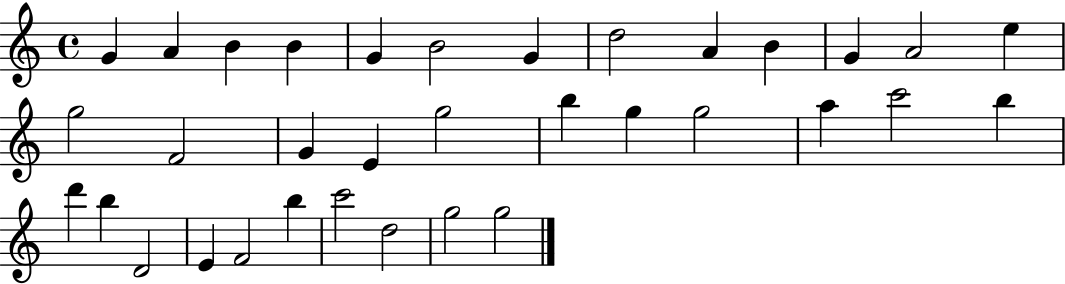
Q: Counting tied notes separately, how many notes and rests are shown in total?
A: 34